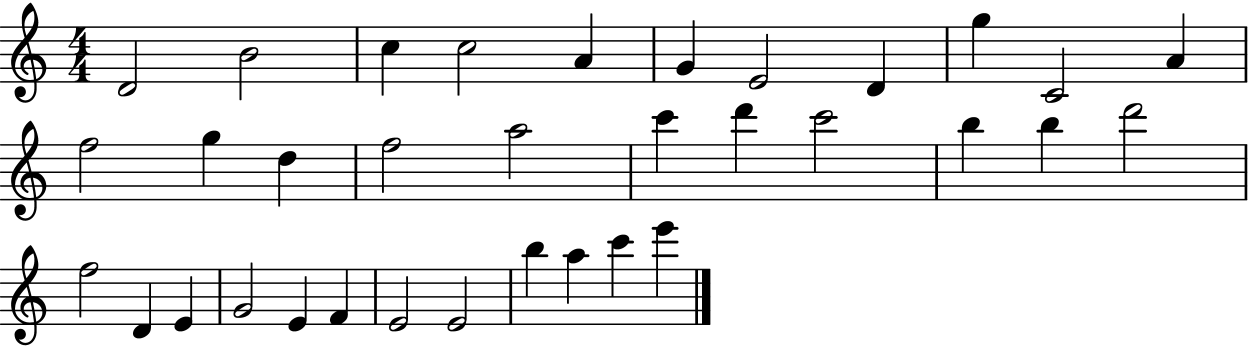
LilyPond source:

{
  \clef treble
  \numericTimeSignature
  \time 4/4
  \key c \major
  d'2 b'2 | c''4 c''2 a'4 | g'4 e'2 d'4 | g''4 c'2 a'4 | \break f''2 g''4 d''4 | f''2 a''2 | c'''4 d'''4 c'''2 | b''4 b''4 d'''2 | \break f''2 d'4 e'4 | g'2 e'4 f'4 | e'2 e'2 | b''4 a''4 c'''4 e'''4 | \break \bar "|."
}